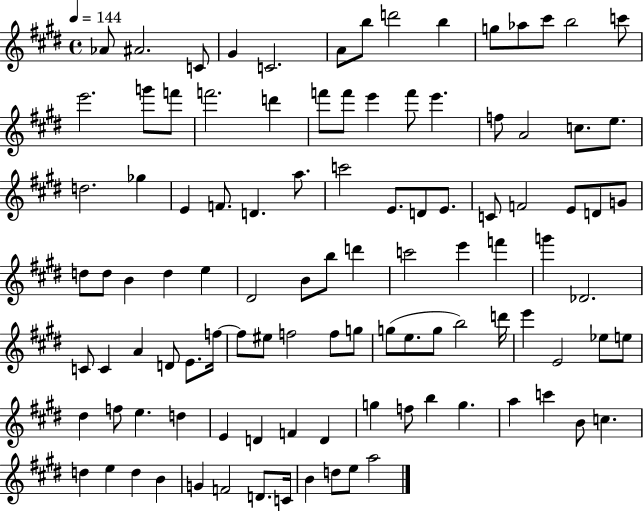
X:1
T:
M:C
L:1/8
Q:1/4=144
K:E
_A ^A6 =C | G2 =C6 | A b =d'4 b2 | =g _a c' b4 =c' |
e'6 =g' =f' | =f'6 =d'2 | =f' =f' e'2 =f' e'3 | =f A4 =c3/2 e3/2 |
=d6 _g2 | E2 =F3/2 =D3 a3/2 | =c'4 E3/2 =D E3/2 | =C =F4 E =D =G |
=d =d B2 =d2 e2 | D4 B b =d'2 | =c'4 e'2 =f'2 | =g'2 _D6 |
=C =C2 A2 =D E3/2 =f/2- | =f ^e =f4 =f =g | (=g e3/2 =g b4) =d'/2 | e'2 E4 _e =e |
d2 =f e3 =d2 | E2 =D2 =F2 =D2 | =g2 =f b2 =g3 | a2 =c'2 B =c3 |
=d2 e2 =d2 B2 | =G2 =F4 =D3/2 =C/2 | B2 =d e a4 |]